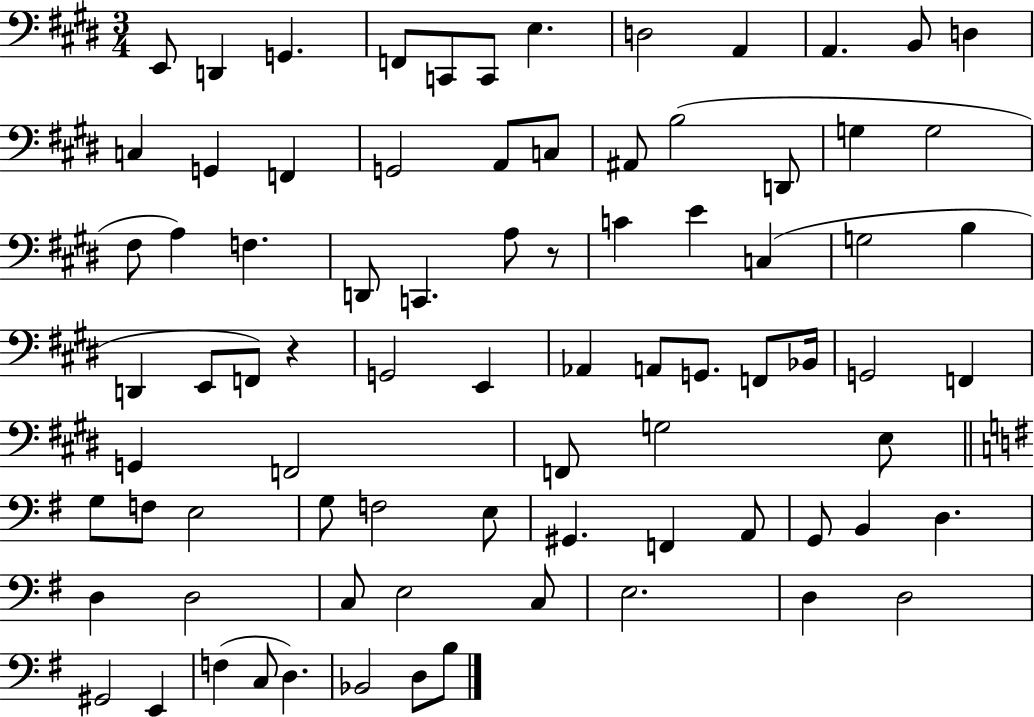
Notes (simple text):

E2/e D2/q G2/q. F2/e C2/e C2/e E3/q. D3/h A2/q A2/q. B2/e D3/q C3/q G2/q F2/q G2/h A2/e C3/e A#2/e B3/h D2/e G3/q G3/h F#3/e A3/q F3/q. D2/e C2/q. A3/e R/e C4/q E4/q C3/q G3/h B3/q D2/q E2/e F2/e R/q G2/h E2/q Ab2/q A2/e G2/e. F2/e Bb2/s G2/h F2/q G2/q F2/h F2/e G3/h E3/e G3/e F3/e E3/h G3/e F3/h E3/e G#2/q. F2/q A2/e G2/e B2/q D3/q. D3/q D3/h C3/e E3/h C3/e E3/h. D3/q D3/h G#2/h E2/q F3/q C3/e D3/q. Bb2/h D3/e B3/e